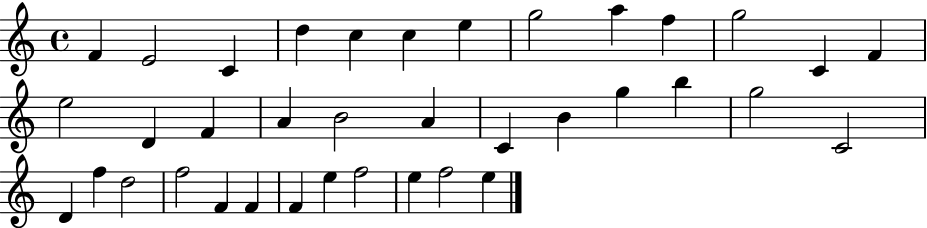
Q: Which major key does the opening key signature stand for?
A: C major